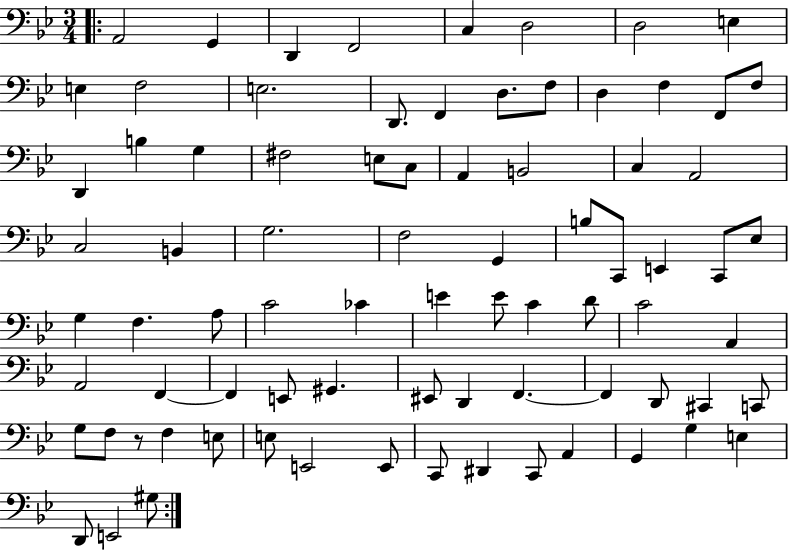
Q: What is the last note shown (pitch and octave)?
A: G#3